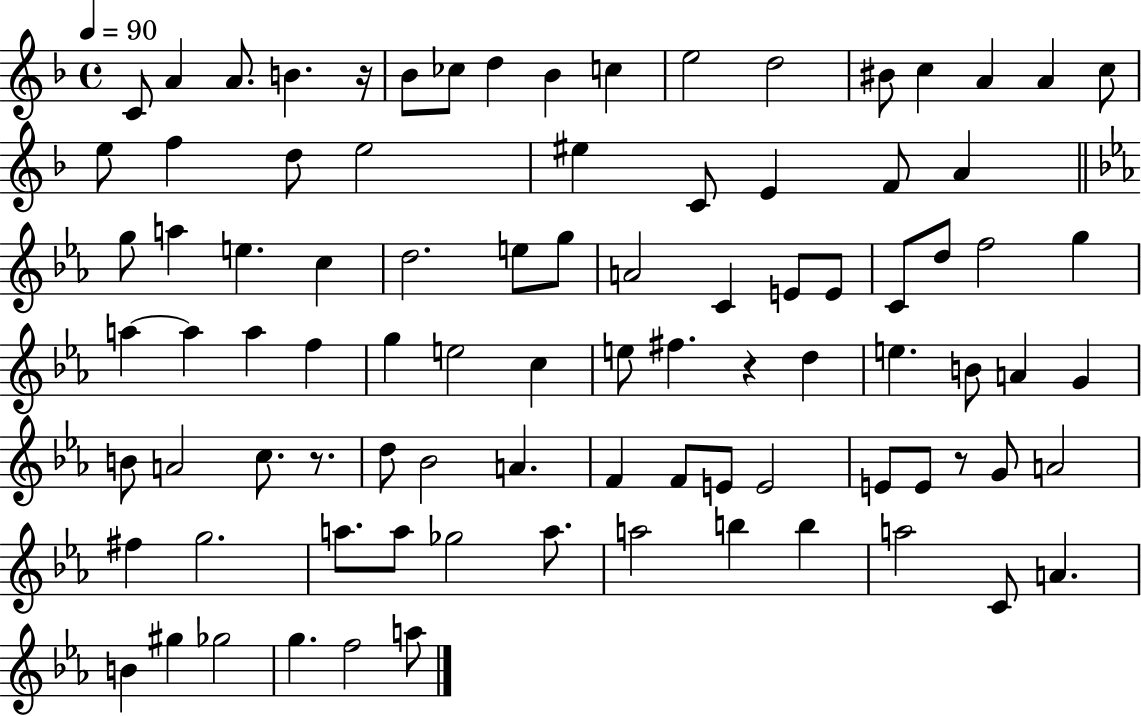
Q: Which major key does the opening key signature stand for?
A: F major